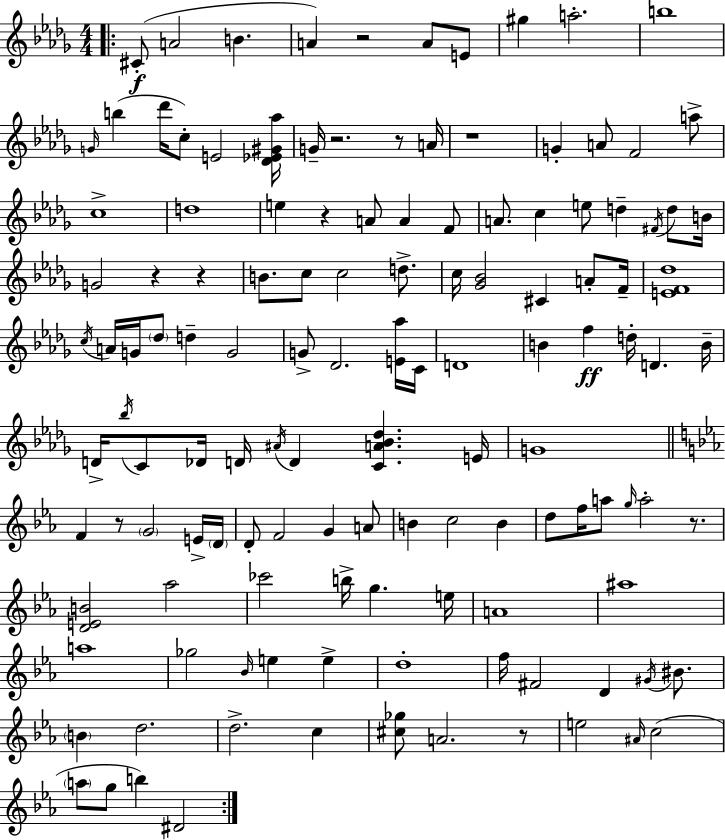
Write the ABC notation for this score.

X:1
T:
M:4/4
L:1/8
K:Bbm
|: (!f!.^C =A4 =B3 | =A2) z4 =A =E | ^g2 .=a6 | =b8 |
{=G/2} (=b2 d'/2 .c) =E4 [D_E^Ga]/2 | !tenuto!=G/2 z6 z =A/2 | z8 | .=G2 =A F4 !accent!=a |
!accent!c8 | =d8 | =e2 z2 =A =A2 F | =A3/2 c2 =e !tenuto!=d2 {/^F/2} =d =B/2 |
=G4 z2 z2 | =B3/2 c c4 !accent!=d3/2 | c/2 [GB]4 ^C2 .=A !tenuto!F/2 | [=EFd]8 |
{/c/2} =A/2 =G/2 d !tenuto!=d2 =G4 | !accent!=G D6 [=Ea]/2 C/2 | =D8 | =B2 !ff!f2 .=d/2 =D3 !tenuto!=B/2 |
!accent!=D/2 {/b/2} C _D/2 =D/2 {/^A/2} =D2 [C=AB_d]3 =E/2 | =G8 ||
K:Cm
F2 z G4 !accent!=E/2 D/2 | .D F4 G2 =A | =B2 c4 =B2 | d f/2 =a {g/2} .=a4 z3/2 |
[D=E=B]4 a4 | _c'4 !accent!=b/2 g3 =e/2 | =A8 | ^a8 |
=a8 | _g4 {B/2} =e2 !accent!=e2 | .d8 | f/2 ^F4 D2 {/^G/2} ^B3/2 |
=B2 d6 | !accent!d6 c2 | [^c_g] =A6 z | =e4 {^A/2} (c4 |
=a g =b2) ^D4 :|